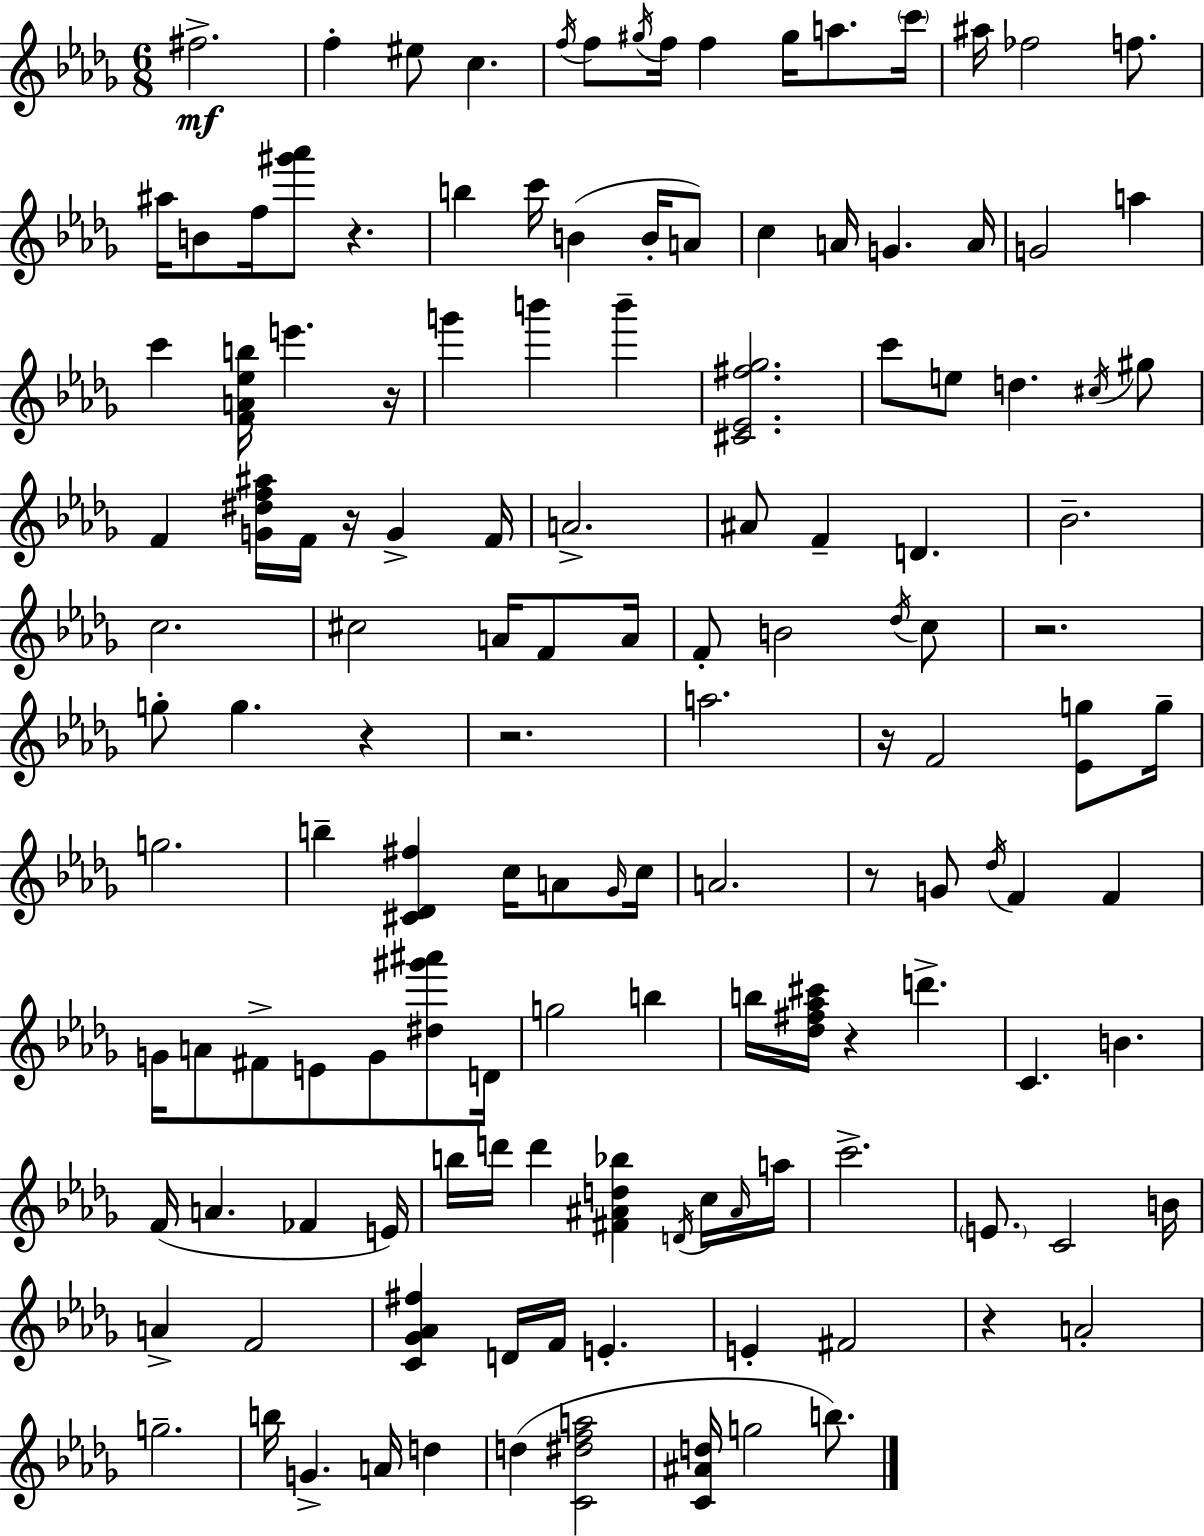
{
  \clef treble
  \numericTimeSignature
  \time 6/8
  \key bes \minor
  fis''2.->\mf | f''4-. eis''8 c''4. | \acciaccatura { f''16 } f''8 \acciaccatura { gis''16 } f''16 f''4 gis''16 a''8. \parenthesize c'''16 | ais''16 fes''2 f''8. | \break ais''16 b'8 f''16 <gis''' aes'''>8 r4. | b''4 c'''16 b'4( b'16-. a'8) | c''4 a'16 g'4. a'16 | g'2 a''4 | \break c'''4 <f' a' ees'' b''>16 e'''4. r16 | g'''4 b'''4 b'''4-- | <cis' ees' fis'' ges''>2. | c'''8 e''8 d''4. \acciaccatura { cis''16 } gis''8 | \break f'4 <g' dis'' f'' ais''>16 f'16 r16 g'4-> f'16 | a'2.-> | ais'8 f'4-- d'4. | bes'2.-- | \break c''2. | cis''2 a'16 f'8 a'16 | f'8-. b'2 \acciaccatura { des''16 } c''8 | r2. | \break g''8-. g''4. r4 | r2. | a''2. | r16 f'2 <ees' g''>8 g''16-- | \break g''2. | b''4-- <cis' des' fis''>4 c''16 a'8 \grace { ges'16 } c''16 | a'2. | r8 g'8 \acciaccatura { des''16 } f'4 f'4 | \break g'16 a'8 fis'8-> e'8 g'8 <dis'' gis''' ais'''>8 d'16 | g''2 b''4 | b''16 <des'' fis'' aes'' cis'''>16 r4 d'''4.-> | c'4. b'4. | \break f'16( a'4. fes'4 e'16) | b''16 d'''16 d'''4 <fis' ais' d'' bes''>4 \acciaccatura { d'16 } c''16 \grace { ais'16 } a''16 | c'''2.-> | \parenthesize e'8. c'2 b'16 | \break a'4-> f'2 | <c' ges' aes' fis''>4 d'16 f'16 e'4.-. | e'4-. fis'2 | r4 a'2-. | \break g''2.-- | b''16 g'4.-> a'16 d''4 | d''4( <c' dis'' f'' a''>2 | <c' ais' d''>16 g''2 b''8.) | \break \bar "|."
}